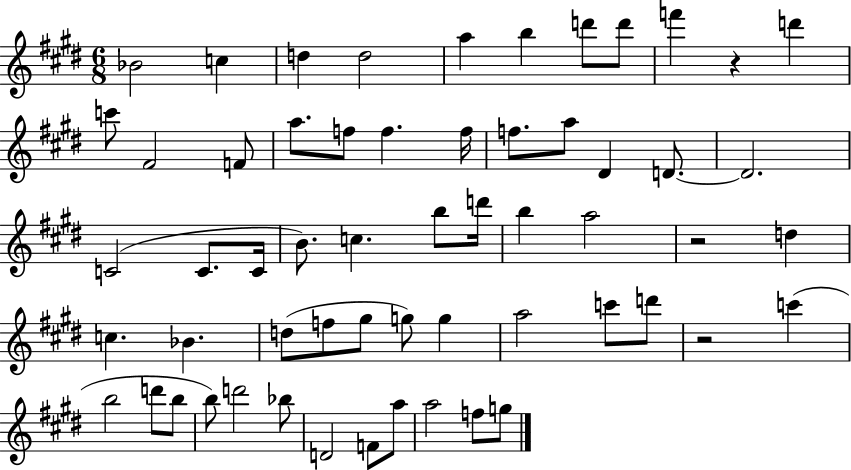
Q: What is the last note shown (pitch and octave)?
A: G5